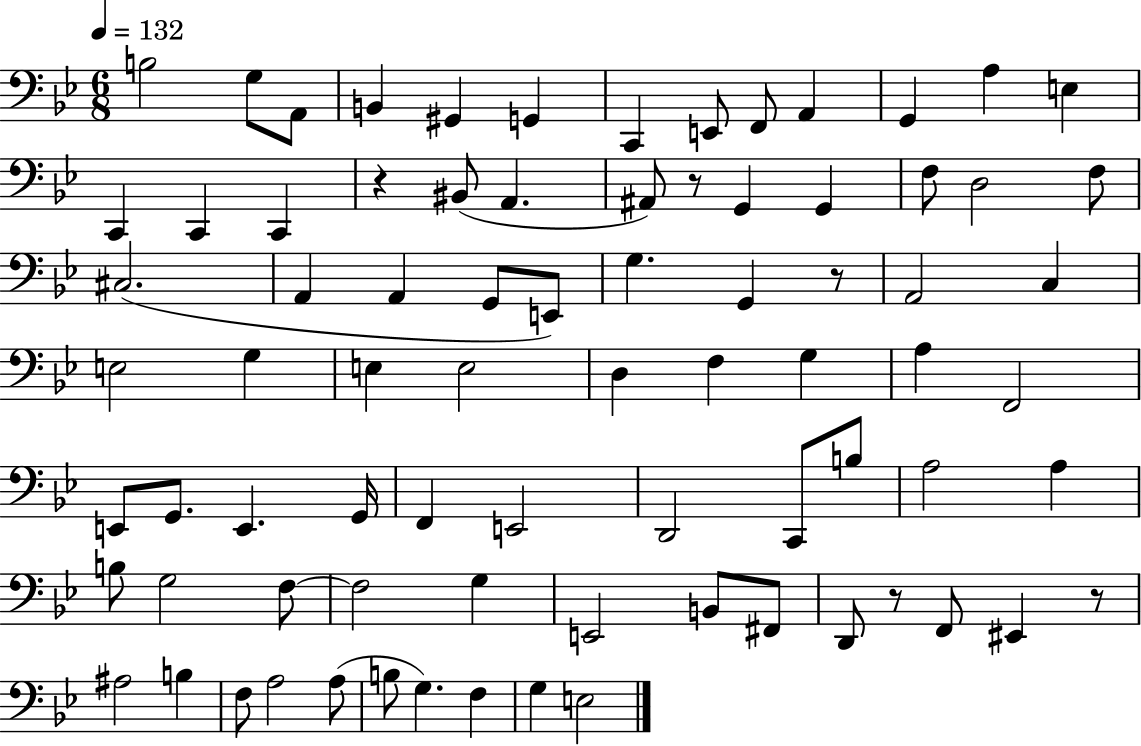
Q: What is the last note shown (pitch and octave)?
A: E3